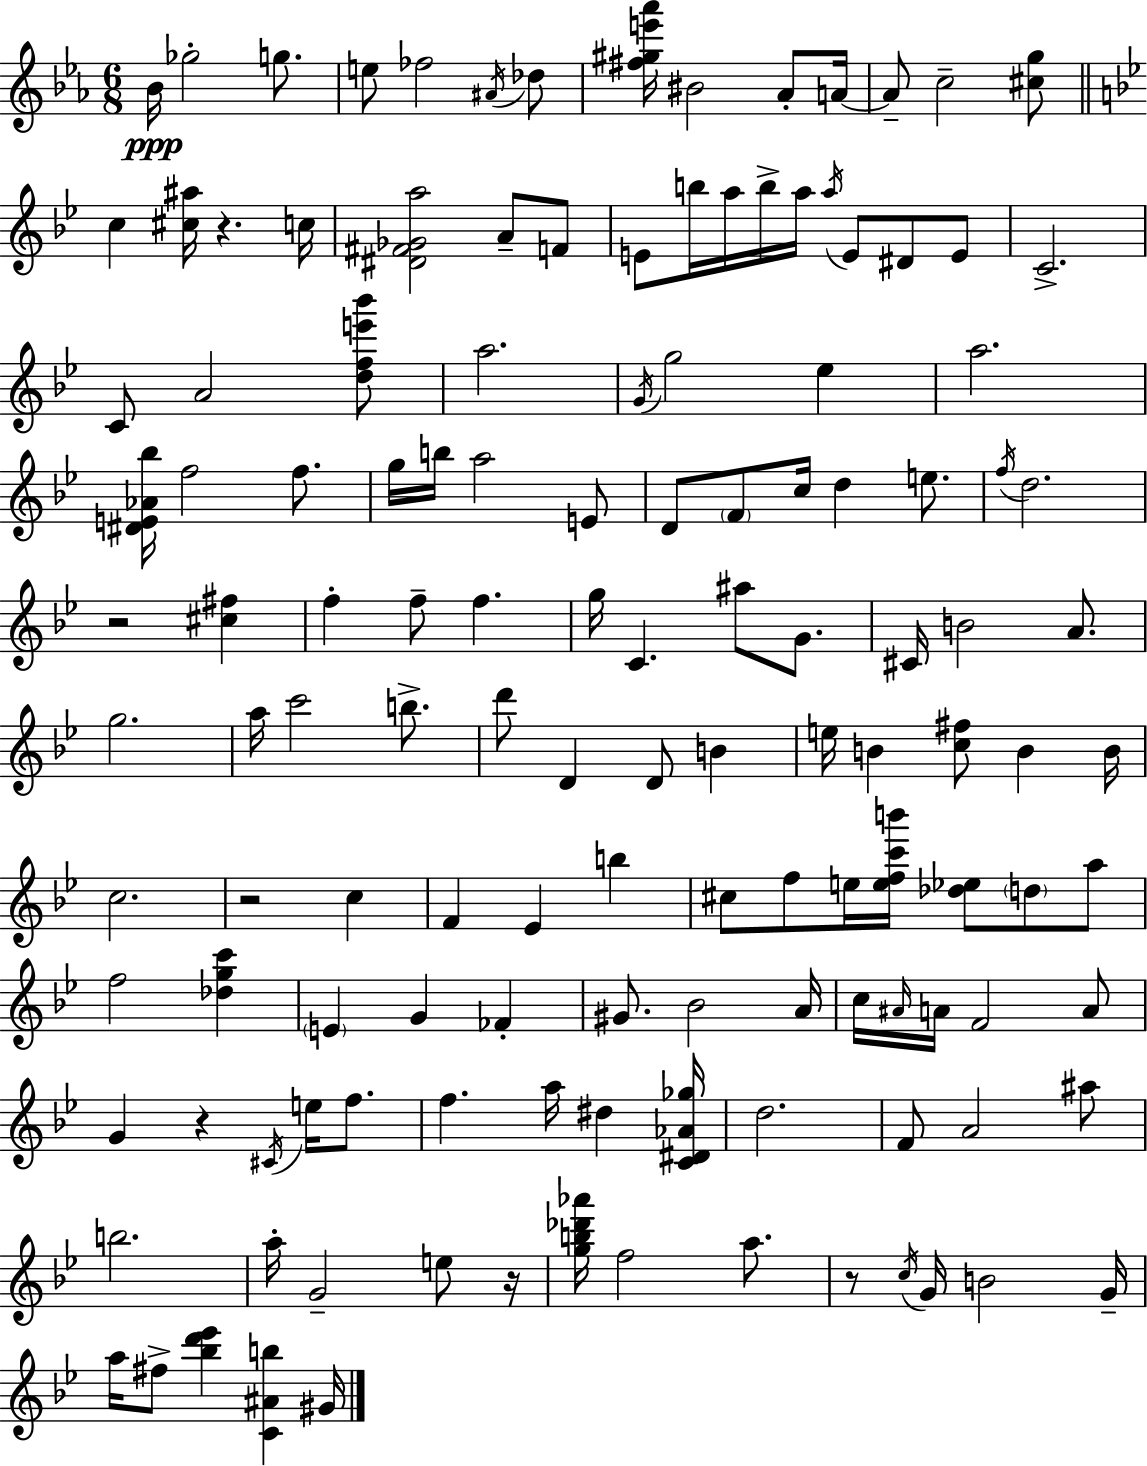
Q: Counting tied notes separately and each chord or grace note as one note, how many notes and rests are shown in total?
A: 135